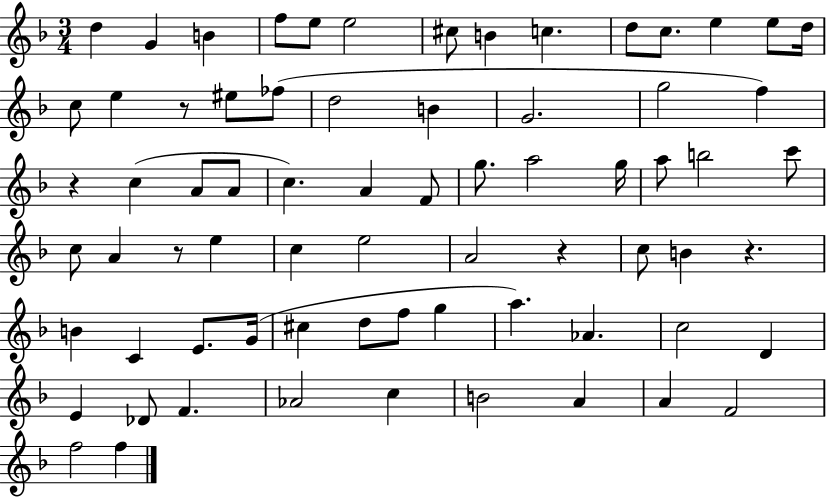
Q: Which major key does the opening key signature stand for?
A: F major